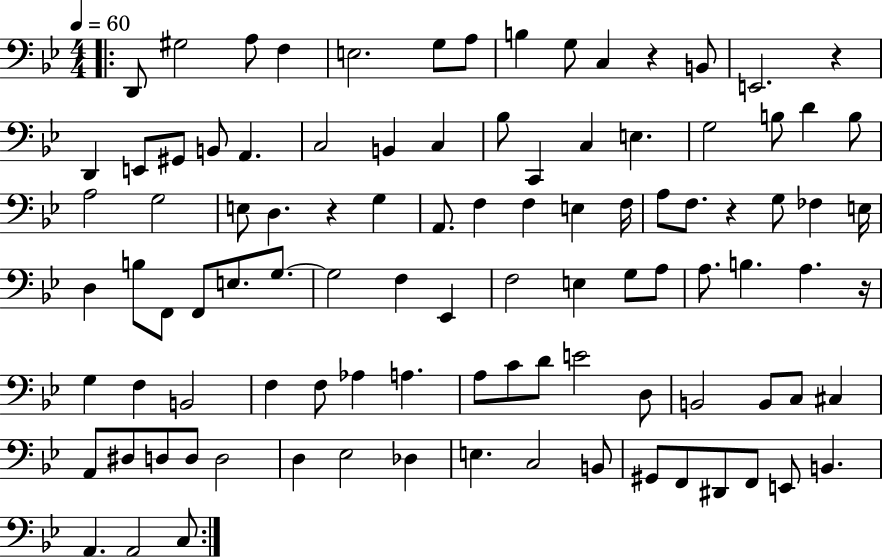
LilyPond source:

{
  \clef bass
  \numericTimeSignature
  \time 4/4
  \key bes \major
  \tempo 4 = 60
  \repeat volta 2 { \bar ".|:" d,8 gis2 a8 f4 | e2. g8 a8 | b4 g8 c4 r4 b,8 | e,2. r4 | \break d,4 e,8 gis,8 b,8 a,4. | c2 b,4 c4 | bes8 c,4 c4 e4. | g2 b8 d'4 b8 | \break a2 g2 | e8 d4. r4 g4 | a,8. f4 f4 e4 f16 | a8 f8. r4 g8 fes4 e16 | \break d4 b8 f,8 f,8 e8. g8.~ | g2 f4 ees,4 | f2 e4 g8 a8 | a8. b4. a4. r16 | \break g4 f4 b,2 | f4 f8 aes4 a4. | a8 c'8 d'8 e'2 d8 | b,2 b,8 c8 cis4 | \break a,8 dis8 d8 d8 d2 | d4 ees2 des4 | e4. c2 b,8 | gis,8 f,8 dis,8 f,8 e,8 b,4. | \break a,4. a,2 c8 | }
}